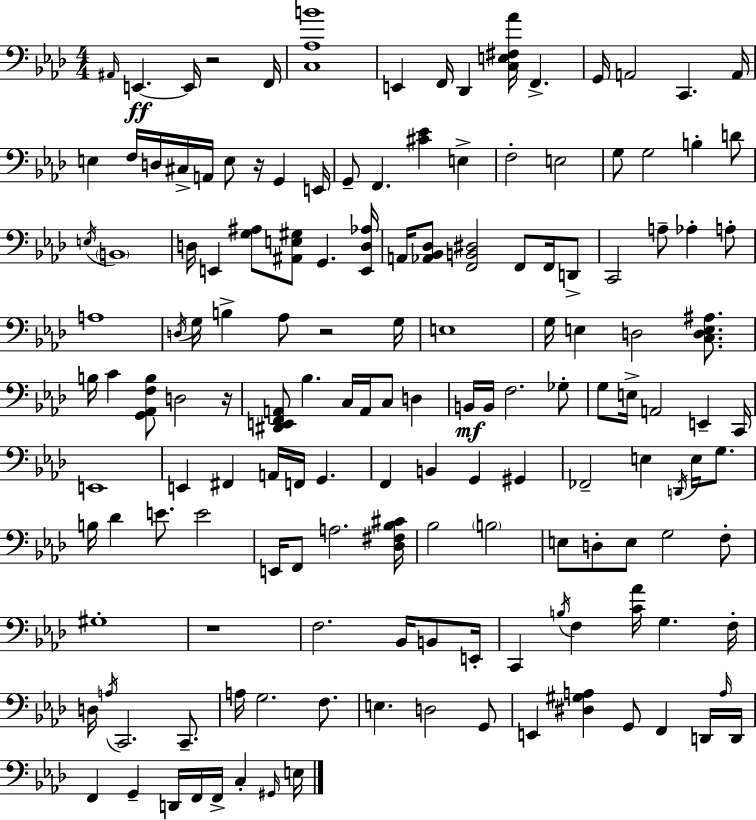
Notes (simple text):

{A#2/s} E2/q. E2/s R/h F2/s [C3,Ab3,B4]/w E2/q F2/s Db2/q [C3,E3,F#3,Ab4]/s F2/q. G2/s A2/h C2/q. A2/s E3/q F3/s D3/s C#3/s A2/s E3/e R/s G2/q E2/s G2/e F2/q. [C#4,Eb4]/q E3/q F3/h E3/h G3/e G3/h B3/q D4/e {E3/s} B2/w D3/s E2/q [G3,A#3]/e [A#2,E3,G#3]/e G2/q. [E2,D3,Ab3]/s A2/s [Ab2,Bb2,Db3]/e [F2,B2,D#3]/h F2/e F2/s D2/e C2/h A3/e Ab3/q A3/e A3/w {D3/s} G3/s B3/q Ab3/e R/h G3/s E3/w G3/s E3/q D3/h [C3,D3,E3,A#3]/e. B3/s C4/q [G2,Ab2,F3,B3]/e D3/h R/s [D#2,E2,F2,A2]/e Bb3/q. C3/s A2/s C3/e D3/q B2/s B2/s F3/h. Gb3/e G3/e E3/s A2/h E2/q C2/s E2/w E2/q F#2/q A2/s F2/s G2/q. F2/q B2/q G2/q G#2/q Fb2/h E3/q {D2/s} E3/s G3/e. B3/s Db4/q E4/e. E4/h E2/s F2/e A3/h. [Db3,F#3,Bb3,C#4]/s Bb3/h B3/h E3/e D3/e E3/e G3/h F3/e G#3/w R/w F3/h. Bb2/s B2/e E2/s C2/q {B3/s} F3/q [C4,Ab4]/s G3/q. F3/s D3/s {A3/s} C2/h. C2/e. A3/s G3/h. F3/e. E3/q. D3/h G2/e E2/q [D#3,G#3,A3]/q G2/e F2/q D2/s {A3/s} D2/s F2/q G2/q D2/s F2/s F2/s C3/q {G#2/s} E3/s